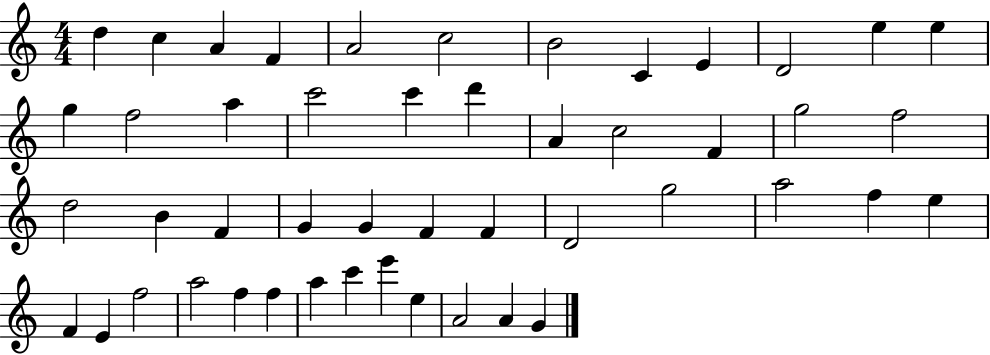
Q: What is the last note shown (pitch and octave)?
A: G4